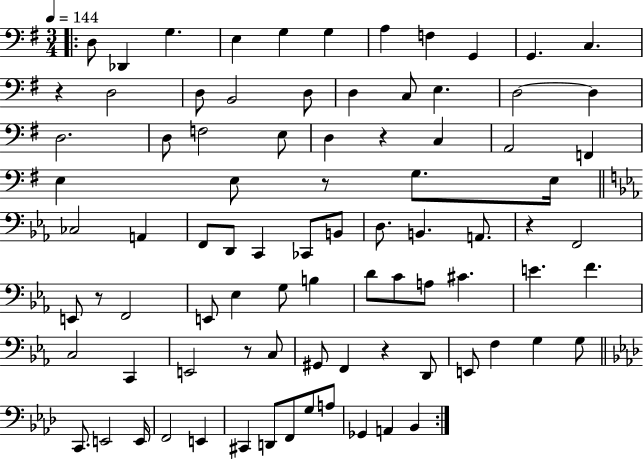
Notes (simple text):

D3/e Db2/q G3/q. E3/q G3/q G3/q A3/q F3/q G2/q G2/q. C3/q. R/q D3/h D3/e B2/h D3/e D3/q C3/e E3/q. D3/h D3/q D3/h. D3/e F3/h E3/e D3/q R/q C3/q A2/h F2/q E3/q E3/e R/e G3/e. E3/s Cb3/h A2/q F2/e D2/e C2/q Cb2/e B2/e D3/e. B2/q. A2/e. R/q F2/h E2/e R/e F2/h E2/e Eb3/q G3/e B3/q D4/e C4/e A3/e C#4/q. E4/q. F4/q. C3/h C2/q E2/h R/e C3/e G#2/e F2/q R/q D2/e E2/e F3/q G3/q G3/e C2/e. E2/h E2/s F2/h E2/q C#2/q D2/e F2/e G3/e A3/e Gb2/q A2/q Bb2/q